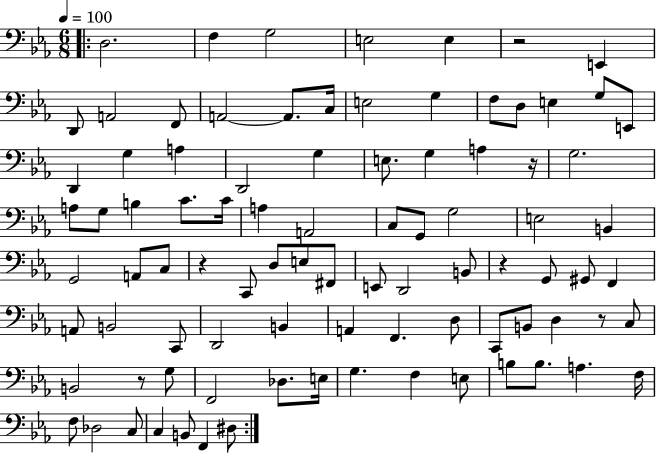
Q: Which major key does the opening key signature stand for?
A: Eb major